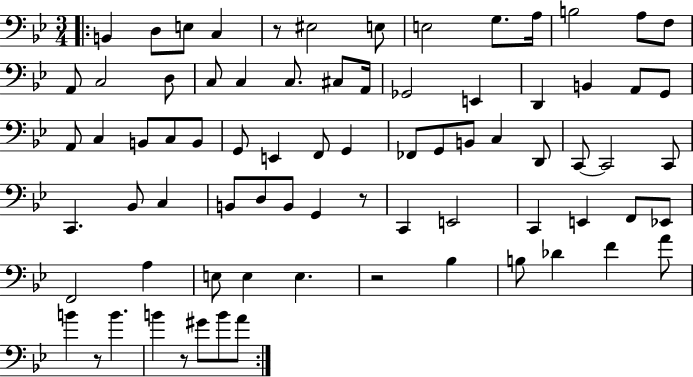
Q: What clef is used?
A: bass